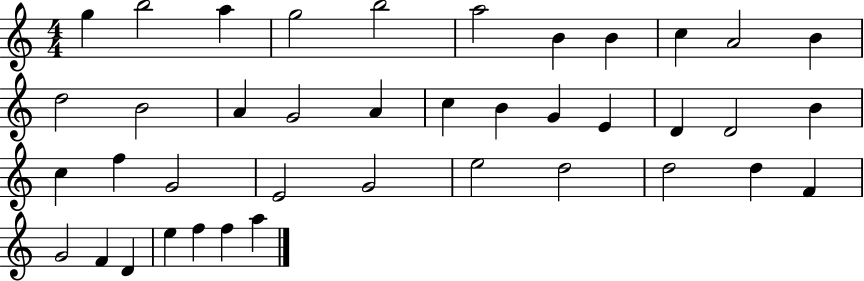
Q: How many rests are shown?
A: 0